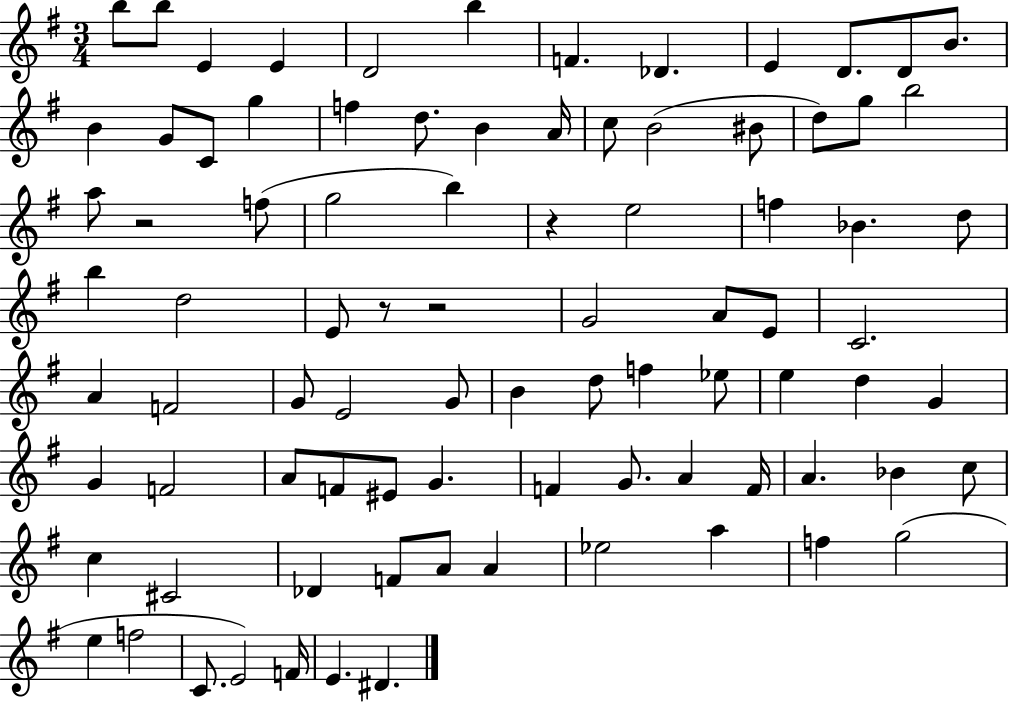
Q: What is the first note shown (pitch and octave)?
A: B5